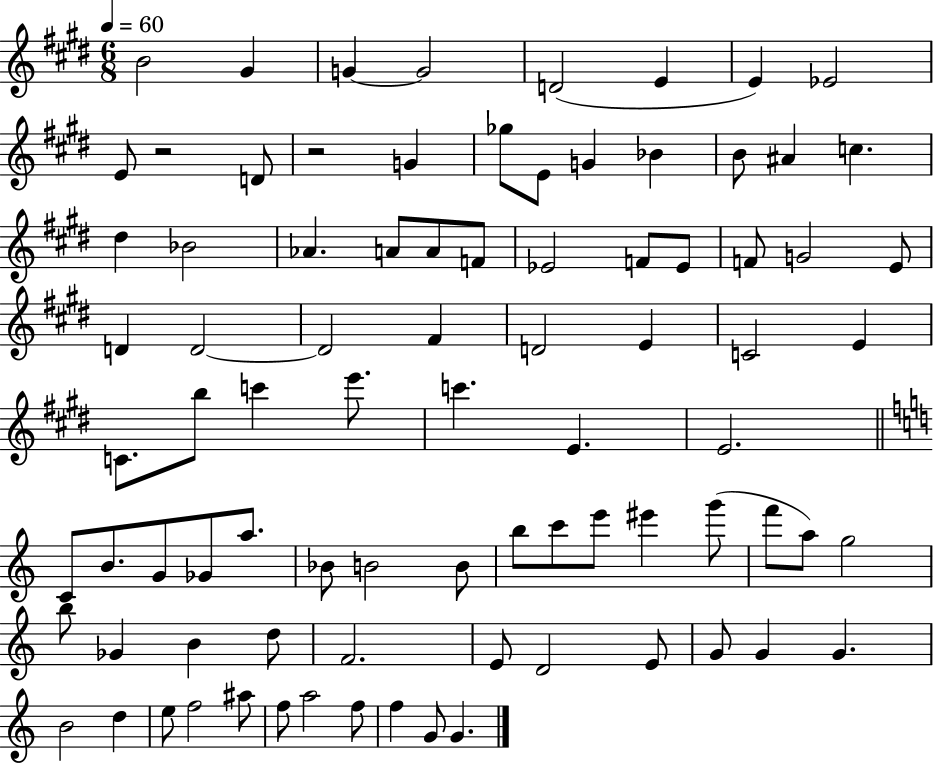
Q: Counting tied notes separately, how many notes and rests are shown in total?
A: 85